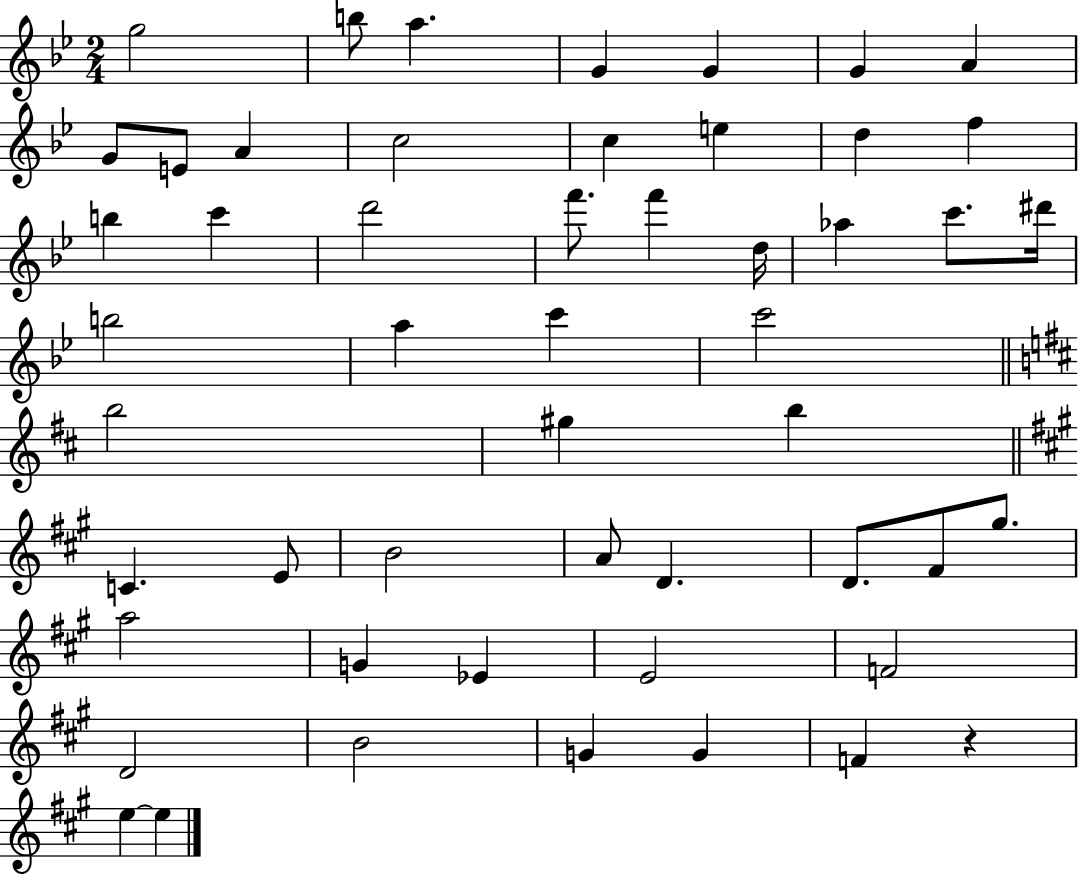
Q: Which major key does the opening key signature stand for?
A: Bb major